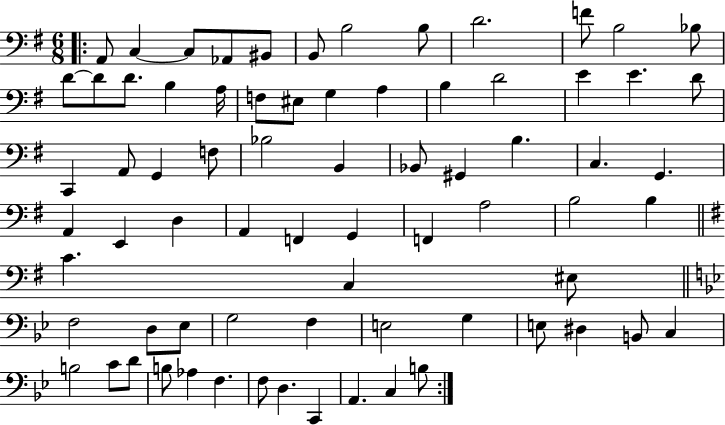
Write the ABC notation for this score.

X:1
T:
M:6/8
L:1/8
K:G clef=bass
|: A,, C,2- C, _A,, ^B,, | B,, B,4 B, | D6 | =F B,4 _B, |
D- D D3/2 B,2 A,/2 | =F, ^E, G,2 A,2 | B,2 D4 | E2 E3 D |
C,,2 A,, G,,2 =F, | _B,4 =B,,2 | _B,, ^G,,2 =B,3 | C,3 G,,3 |
A,,2 E,,2 D,2 | A,,2 =F,,2 G,,2 | =F,,2 A,4 | B,4 B,2 ||
K:G clef=bass
C3 C,2 ^E, ||
K:Bb clef=bass
F,4 D, E, | G,4 F,2 | =E,4 G,2 | =E, ^D,2 =B,, C,2 |
=B,4 C D | =B, _A,2 F,3 | F, D,3 C,,2 | A,,3 C,2 =B, :|